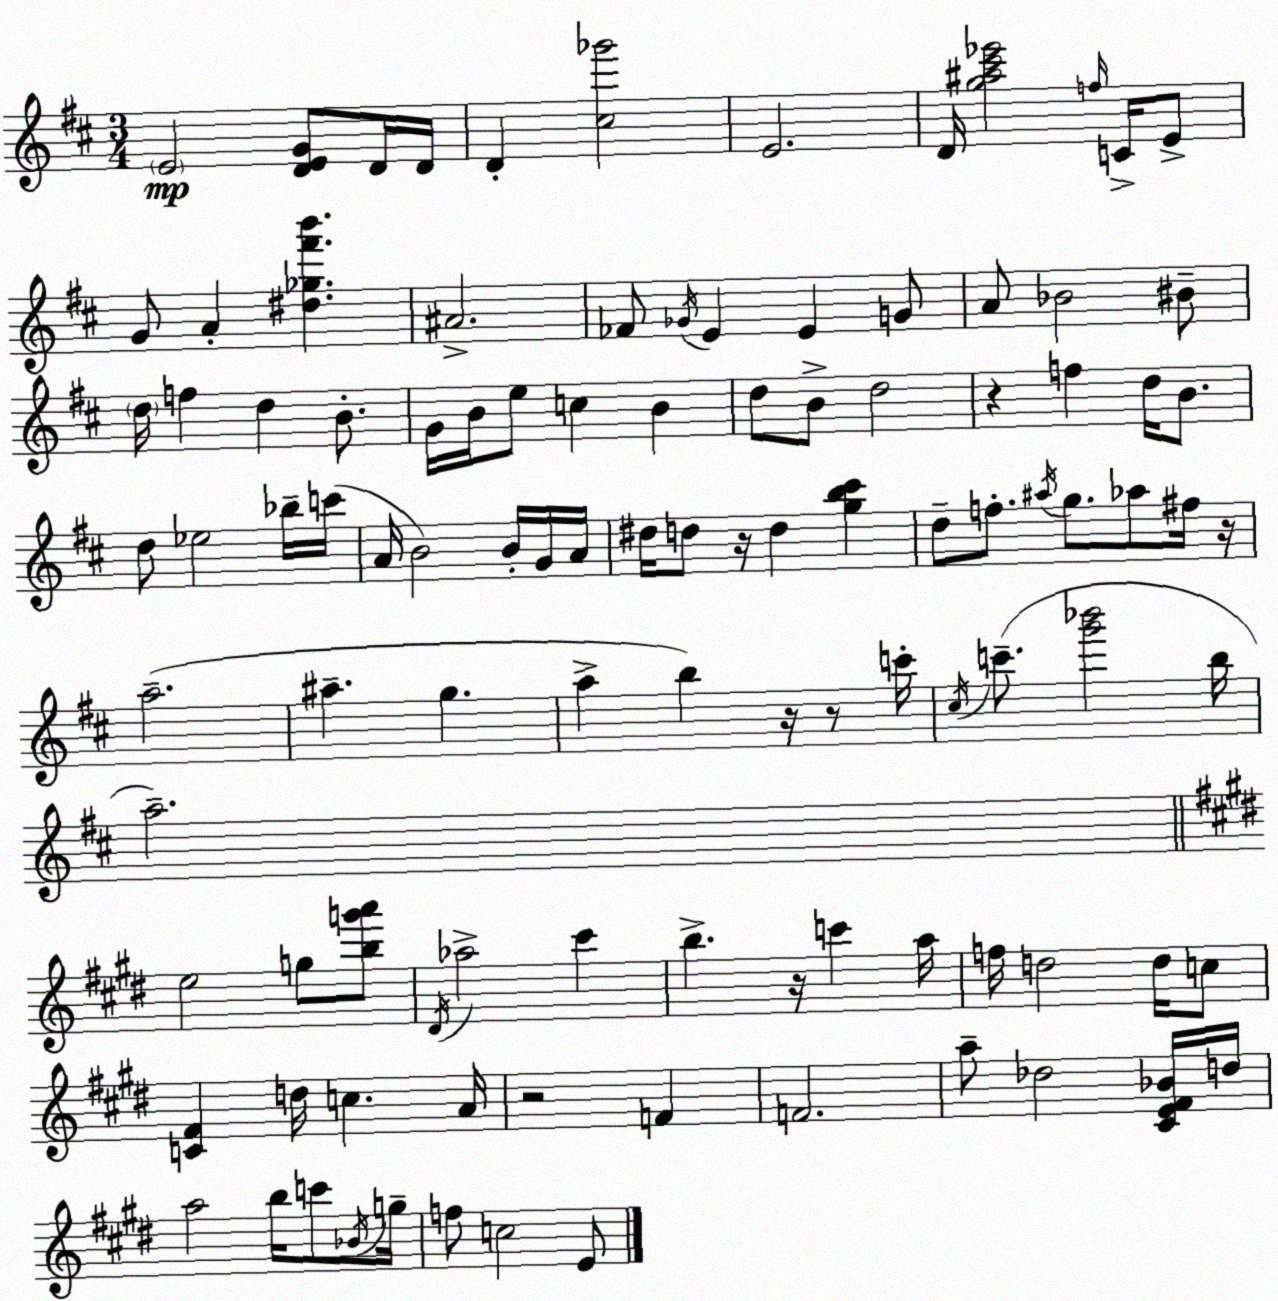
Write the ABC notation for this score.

X:1
T:
M:3/4
L:1/8
K:D
!mp!E4 [DEG] D/2 D/2 | .D2 [c_g']4 | E6 | D/2 [g^ac'_e']4 {=f/2} !accent!=C/2 !accent!=E |
G .A2 [^d_gf'b']3 | !accent!^A6 | _F {/_G/2} E2 E2 =G | A _B4 !tenuto!^B |
d/2 =f2 d2 .B3/2 | G/2 B/2 e =c2 B2 | d !accent!B d4 | z2 =f2 d/2 B3/2 |
d _e4 !tenuto!_b/2 (=c'/2 | A/2 B4) .B/2 G/2 A/2 | ^d/2 =d z/2 =d2 [gbc']2 | !tenuto!d .=f3/2 {/^a/2} g3/2 _a ^f/2 z/2 |
(!tenuto!a6 | !tenuto!^a3 g3 | !accent!a2 b2) z/2 z .=c'/2 | {/c/2} (!tenuto!=c'3/2 [g'_b']4 =b/2 |
!tenuto!a6) ||
K:E
e4 =g [b=g'a'] | {/D/2} !accent!_a4 c'2 | !accent!b3 z/2 =c'2 a/2 | =f/2 =d4 =d/2 =c |
[=CF]2 =d/2 =c3 A/2 | z4 =F2 | =F6 | !tenuto!a _d4 [CEF_B]/2 =d/2 |
a4 b/2 =c' {/_B/2} !tenuto!=g/2 | =f =c4 E |]